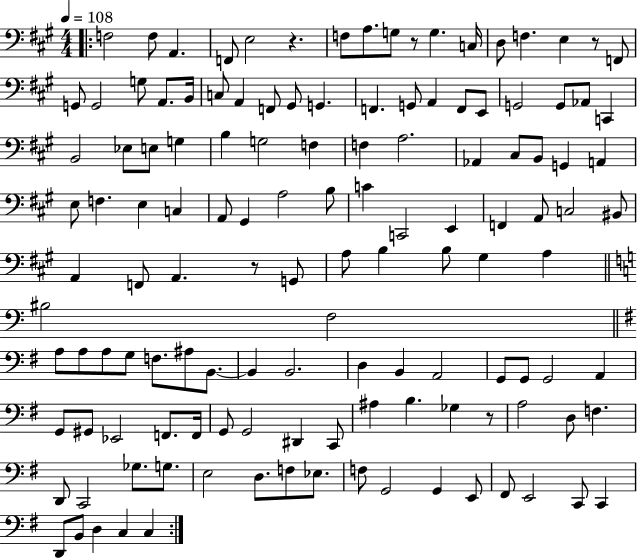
{
  \clef bass
  \numericTimeSignature
  \time 4/4
  \key a \major
  \tempo 4 = 108
  \repeat volta 2 { \bar ".|:" f2 f8 a,4. | f,8 e2 r4. | f8 a8. g8 r8 g4. c16 | d8 f4. e4 r8 f,8 | \break g,8 g,2 g8 a,8. b,16 | c8 a,4 f,8 gis,8 g,4. | f,4. g,8 a,4 f,8 e,8 | g,2 g,8 aes,8 c,4 | \break b,2 ees8 e8 g4 | b4 g2 f4 | f4 a2. | aes,4 cis8 b,8 g,4 a,4 | \break e8 f4. e4 c4 | a,8 gis,4 a2 b8 | c'4 c,2 e,4 | f,4 a,8 c2 bis,8 | \break a,4 f,8 a,4. r8 g,8 | a8 b4 b8 gis4 a4 | \bar "||" \break \key c \major bis2 f2 | \bar "||" \break \key g \major a8 a8 a8 g8 f8. ais8 b,8.~ | b,4 b,2. | d4 b,4 a,2 | g,8 g,8 g,2 a,4 | \break g,8 gis,8 ees,2 f,8. f,16 | g,8 g,2 dis,4 c,8 | ais4 b4. ges4 r8 | a2 d8 f4. | \break d,8 c,2 ges8. g8. | e2 d8. f8 ees8. | f8 g,2 g,4 e,8 | fis,8 e,2 c,8 c,4 | \break d,8 b,8 d4 c4 c4 | }
}